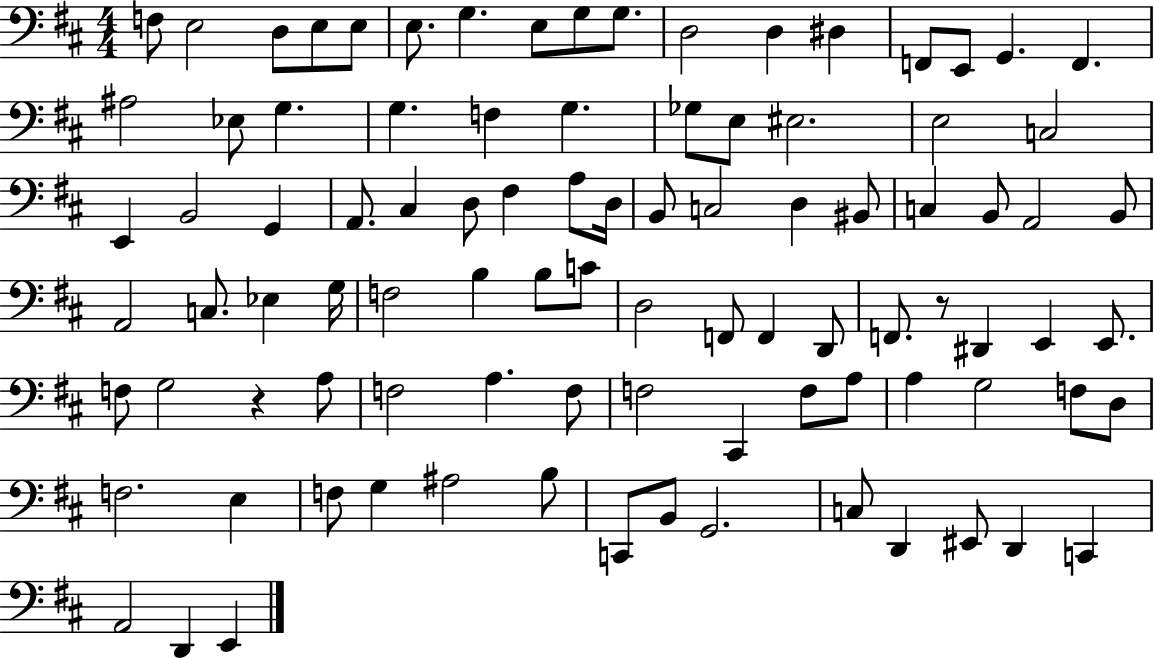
F3/e E3/h D3/e E3/e E3/e E3/e. G3/q. E3/e G3/e G3/e. D3/h D3/q D#3/q F2/e E2/e G2/q. F2/q. A#3/h Eb3/e G3/q. G3/q. F3/q G3/q. Gb3/e E3/e E#3/h. E3/h C3/h E2/q B2/h G2/q A2/e. C#3/q D3/e F#3/q A3/e D3/s B2/e C3/h D3/q B#2/e C3/q B2/e A2/h B2/e A2/h C3/e. Eb3/q G3/s F3/h B3/q B3/e C4/e D3/h F2/e F2/q D2/e F2/e. R/e D#2/q E2/q E2/e. F3/e G3/h R/q A3/e F3/h A3/q. F3/e F3/h C#2/q F3/e A3/e A3/q G3/h F3/e D3/e F3/h. E3/q F3/e G3/q A#3/h B3/e C2/e B2/e G2/h. C3/e D2/q E#2/e D2/q C2/q A2/h D2/q E2/q